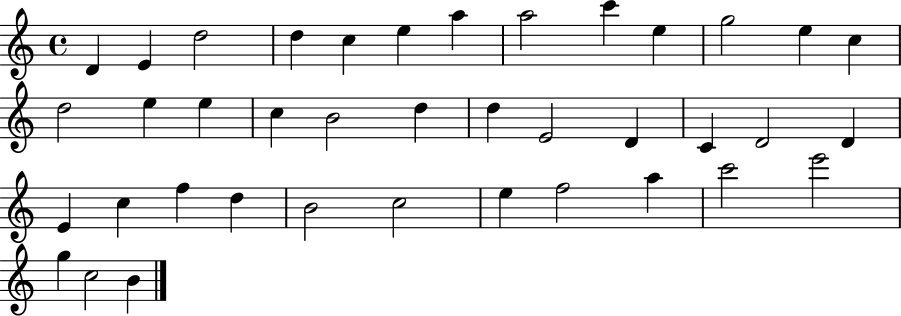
X:1
T:
M:C
L:1/8
K:C
D2 E2 d4 | d2 c2 e2 a2 | a4 c'2 e2 | g4 e2 c2 |
d4 e2 e2 | c2 B4 d2 | d2 E4 D2 | C2 D4 D2 |
E2 c2 f2 d2 | B4 c4 | e2 f4 a2 | c'4 e'4 |
g2 c4 B2 |]